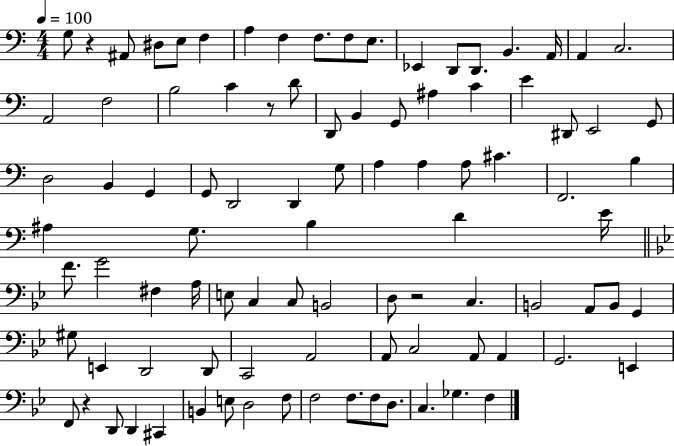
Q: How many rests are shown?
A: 4